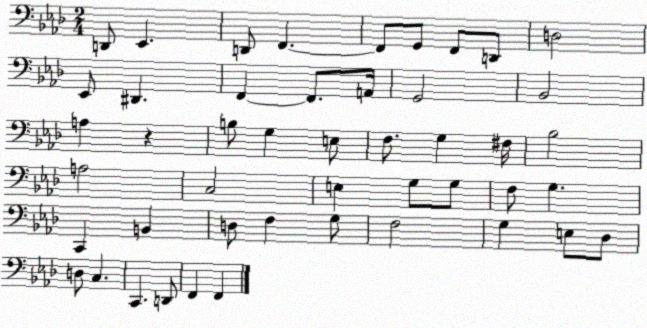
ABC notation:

X:1
T:
M:2/4
L:1/8
K:Ab clef=bass
=D,, E,,3 | =D,, F,,3- | F,, G,, F,, =D,, | =D,4 |
E,, ^D,,3 | F,,2- F,,3/2 =A,,/2 | G,,4 | B,,4 |
=A,2 z2 | =B, G,2 =E, | F,3/2 G,2 ^F,/2 | B,4 |
=A,4 | C,4 | =E,2 G, G, | F, G,3 |
C,,2 =B,,2 | =D, F,2 G, | F,4 | G,2 =E, D, |
=D, C,3 | C,,3 =D,, | F,,2 F,,2 |]